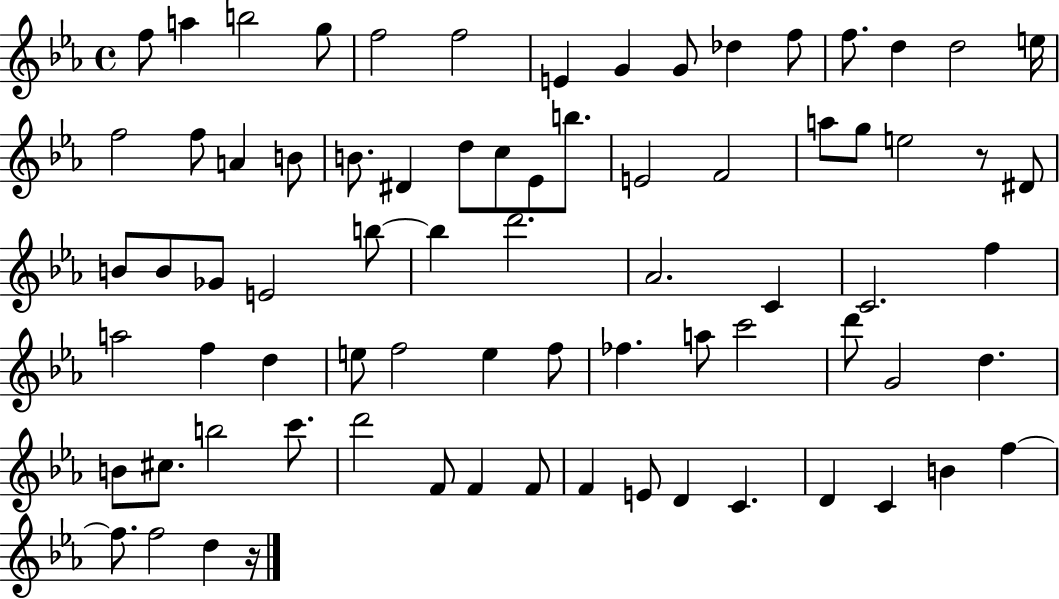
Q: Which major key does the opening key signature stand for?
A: Eb major